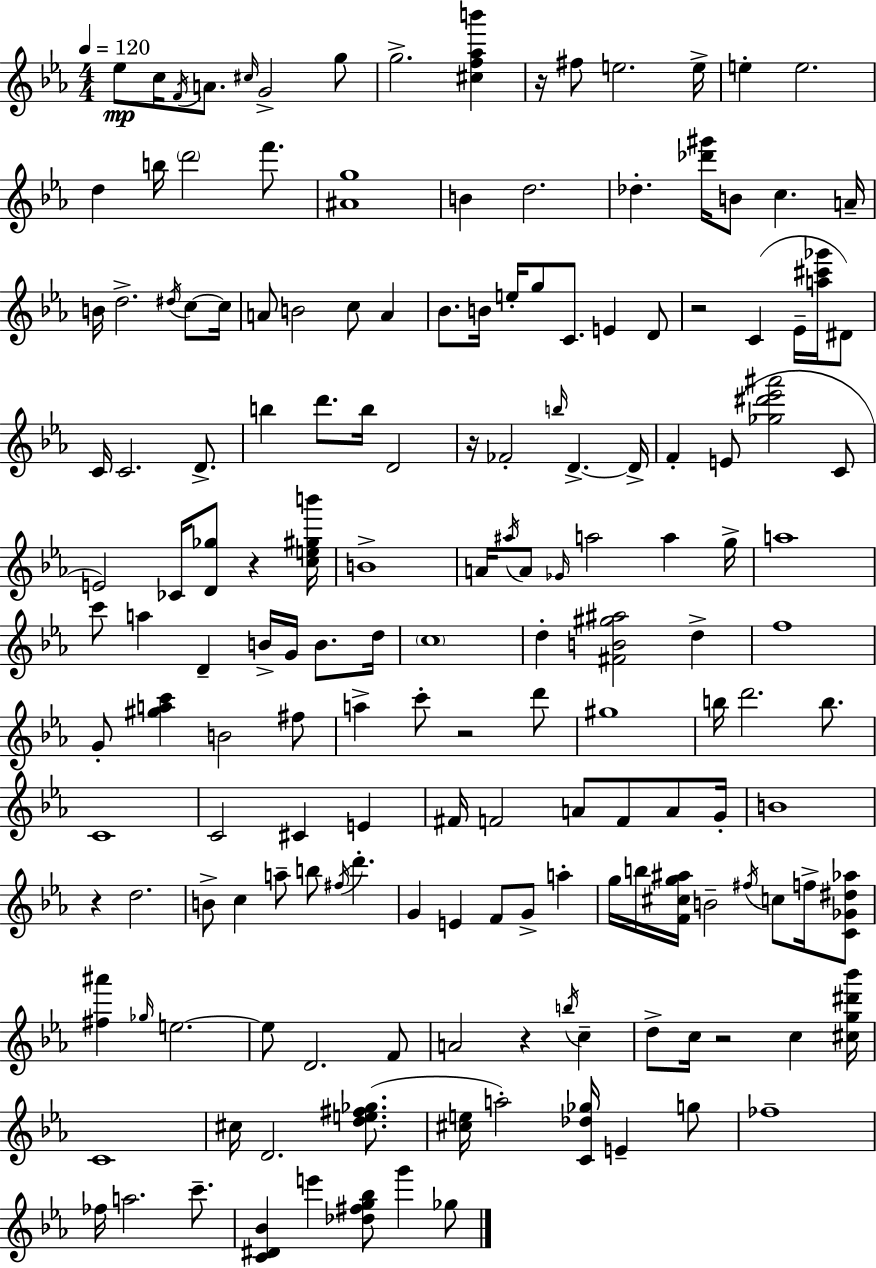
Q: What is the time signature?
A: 4/4